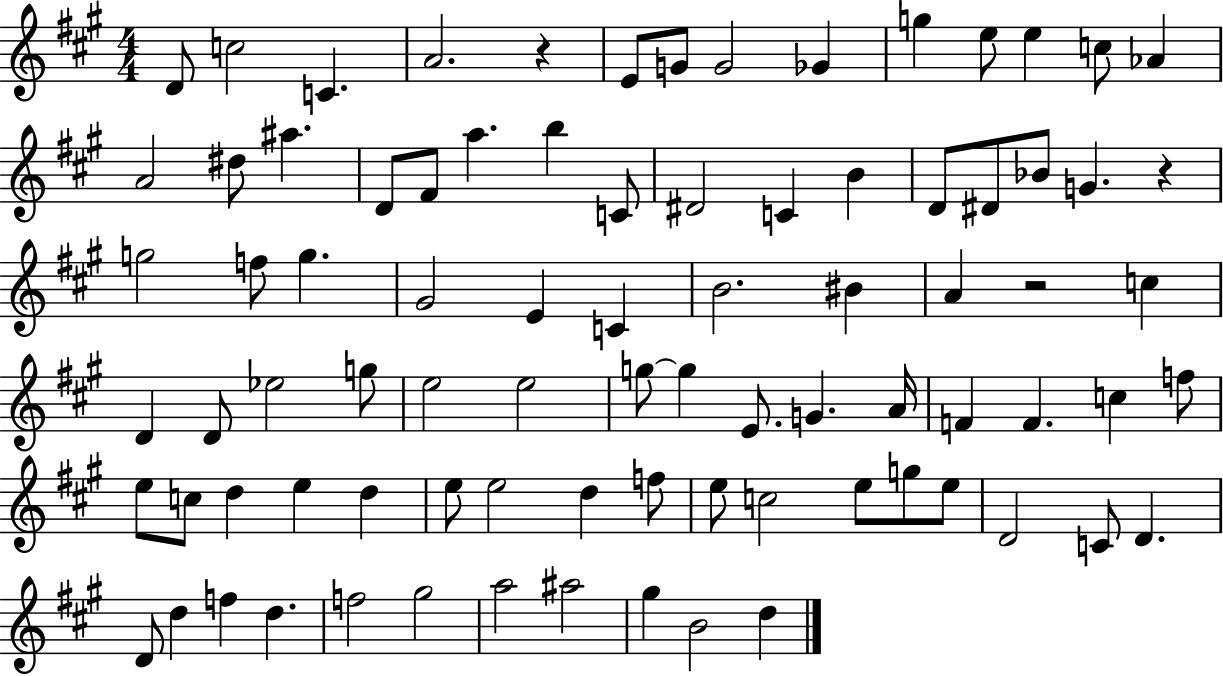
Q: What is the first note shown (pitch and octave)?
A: D4